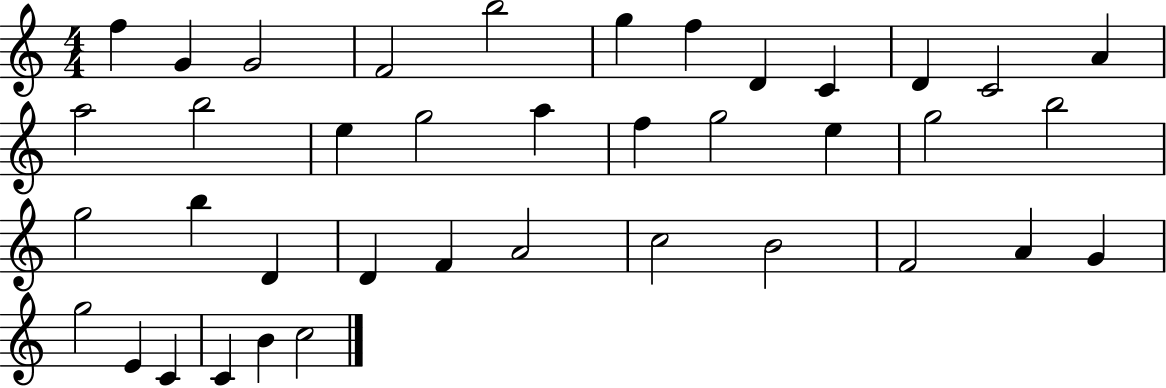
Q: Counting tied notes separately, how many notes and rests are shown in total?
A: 39